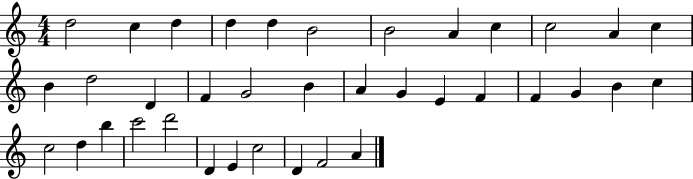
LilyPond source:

{
  \clef treble
  \numericTimeSignature
  \time 4/4
  \key c \major
  d''2 c''4 d''4 | d''4 d''4 b'2 | b'2 a'4 c''4 | c''2 a'4 c''4 | \break b'4 d''2 d'4 | f'4 g'2 b'4 | a'4 g'4 e'4 f'4 | f'4 g'4 b'4 c''4 | \break c''2 d''4 b''4 | c'''2 d'''2 | d'4 e'4 c''2 | d'4 f'2 a'4 | \break \bar "|."
}